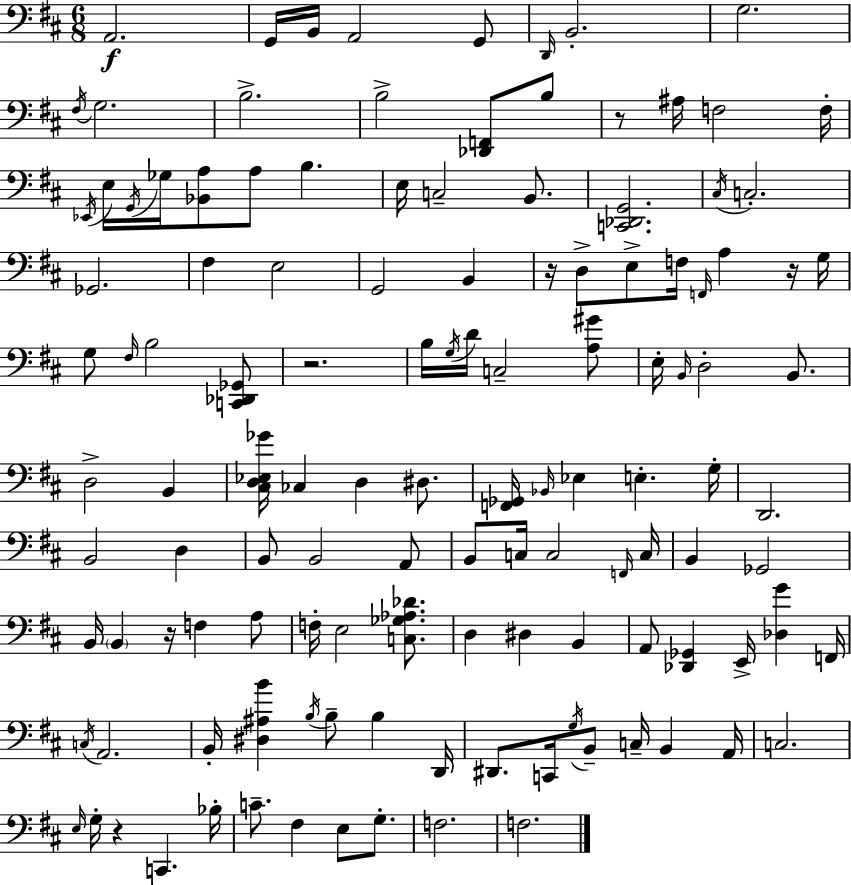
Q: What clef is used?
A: bass